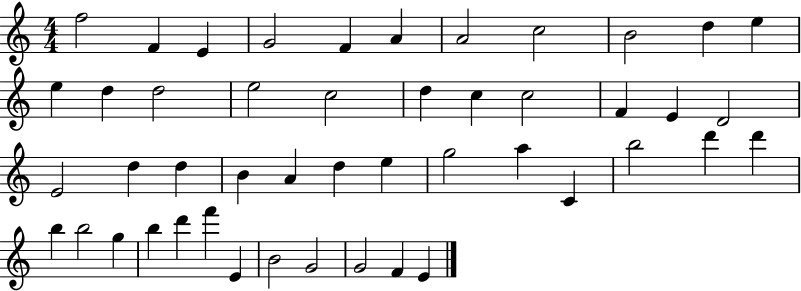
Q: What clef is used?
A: treble